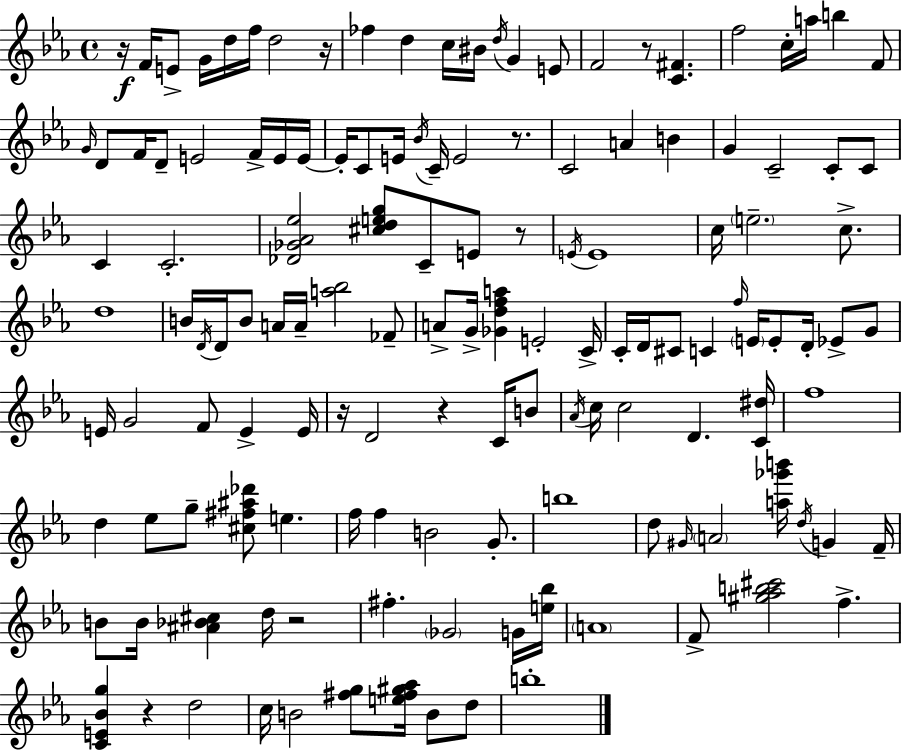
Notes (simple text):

R/s F4/s E4/e G4/s D5/s F5/s D5/h R/s Fb5/q D5/q C5/s B#4/s {D5/s} G4/q E4/e F4/h R/e [C4,F#4]/q. F5/h C5/s A5/s B5/q F4/e {G4/s} D4/e F4/s D4/e E4/h F4/s E4/s E4/s E4/s C4/e E4/s {Bb4/s} C4/s E4/h R/e. C4/h A4/q B4/q G4/q C4/h C4/e C4/e C4/q C4/h. [Db4,Gb4,Ab4,Eb5]/h [C#5,D5,E5,G5]/e C4/e E4/e R/e {E4/s} E4/w C5/s E5/h. C5/e. D5/w B4/s {D4/s} D4/s B4/e A4/s A4/s [A5,Bb5]/h Fb4/e A4/e G4/s [Gb4,D5,F5,A5]/q E4/h C4/s C4/s D4/s C#4/e C4/q {F5/s} E4/s E4/e D4/s Eb4/e G4/e E4/s G4/h F4/e E4/q E4/s R/s D4/h R/q C4/s B4/e {Ab4/s} C5/s C5/h D4/q. [C4,D#5]/s F5/w D5/q Eb5/e G5/e [C#5,F#5,A#5,Db6]/e E5/q. F5/s F5/q B4/h G4/e. B5/w D5/e {G#4/s} A4/h [A5,Gb6,B6]/s {D5/s} G4/q F4/s B4/e B4/s [A#4,Bb4,C#5]/q D5/s R/h F#5/q. Gb4/h G4/s [E5,Bb5]/s A4/w F4/e [G#5,Ab5,B5,C#6]/h F5/q. [C4,E4,Bb4,G5]/q R/q D5/h C5/s B4/h [F#5,G5]/e [E5,F#5,G#5,Ab5]/s B4/e D5/e B5/w